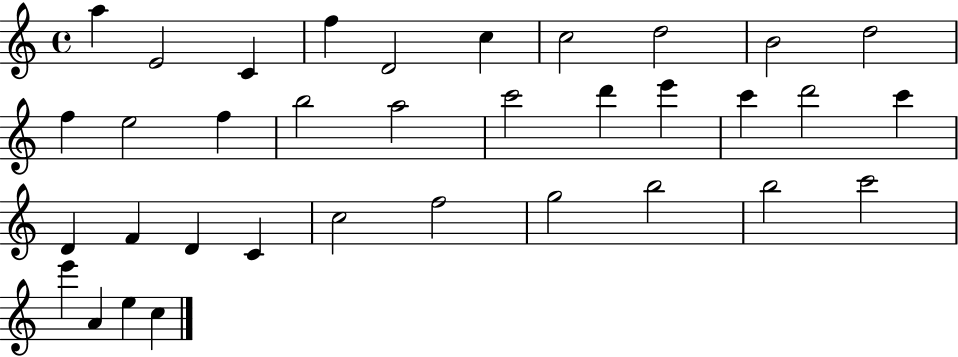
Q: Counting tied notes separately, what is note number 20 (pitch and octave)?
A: D6